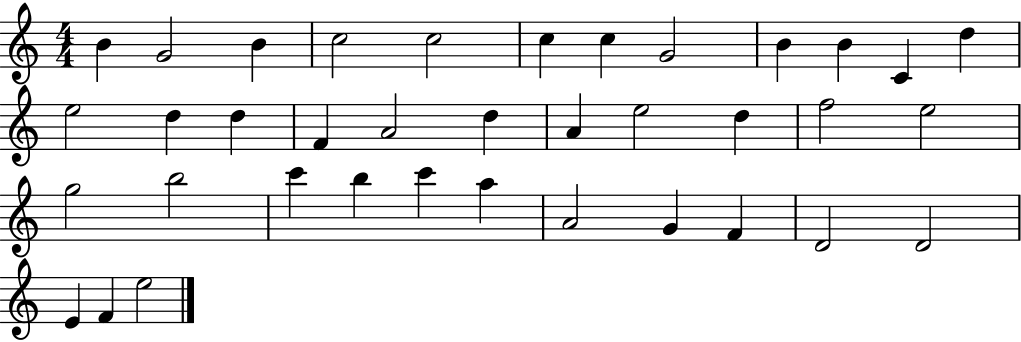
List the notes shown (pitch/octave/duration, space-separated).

B4/q G4/h B4/q C5/h C5/h C5/q C5/q G4/h B4/q B4/q C4/q D5/q E5/h D5/q D5/q F4/q A4/h D5/q A4/q E5/h D5/q F5/h E5/h G5/h B5/h C6/q B5/q C6/q A5/q A4/h G4/q F4/q D4/h D4/h E4/q F4/q E5/h